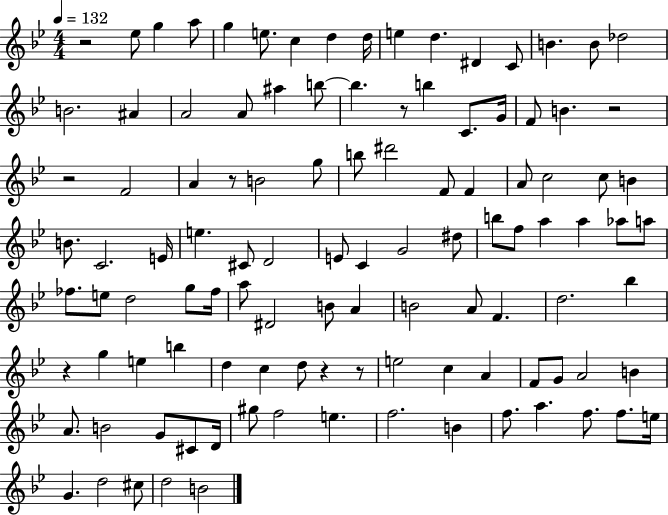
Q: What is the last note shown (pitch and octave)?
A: B4